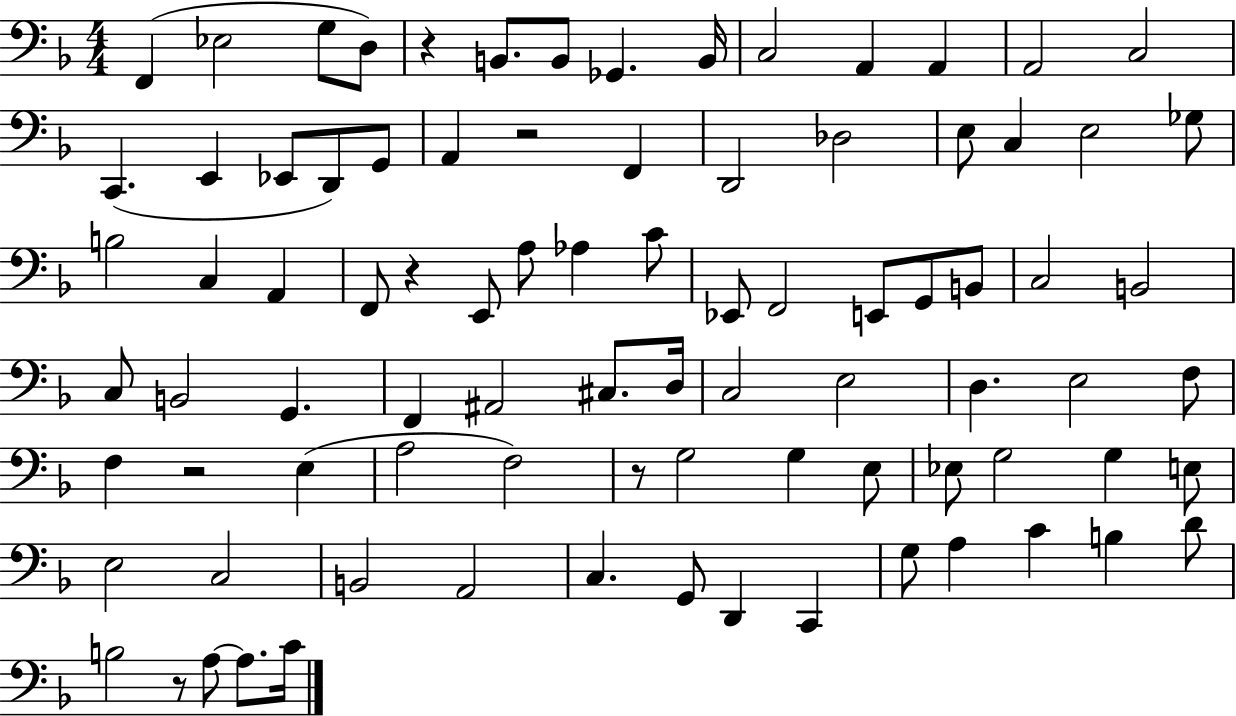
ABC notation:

X:1
T:
M:4/4
L:1/8
K:F clef=bass
(F,,2 _E,4 G, D,) | z2 =B,,3/2 =B,, _G,,3 =B,,/2 | C,4 A,,2 A,,2 | A,,4 C,4 |
(C,,3 E,,2 _E,, D,,) G,, | A,,2 z4 F,,2 | D,,4 _D,4 | E, C,2 E,4 _G, |
=B,4 C,2 A,,2 | F,, z2 E,, A, _A,2 C | _E,, F,,4 =E,, G,, =B,, | C,4 =B,,4 |
C, =B,,4 G,,3 | F,,2 ^A,,4 ^C,3/2 D,/2 | C,4 E,4 | D,3 E,4 F, |
F,2 z4 (E,2 | A,4 F,4) | z G,4 G,2 E, | _E, G,4 G,2 =E, |
E,4 C,4 | =B,,4 A,,4 | C,3 G,, D,,2 C,,2 | G, A,2 C2 =B,2 D |
=B,4 z A,- A,3/2 C/2 |]